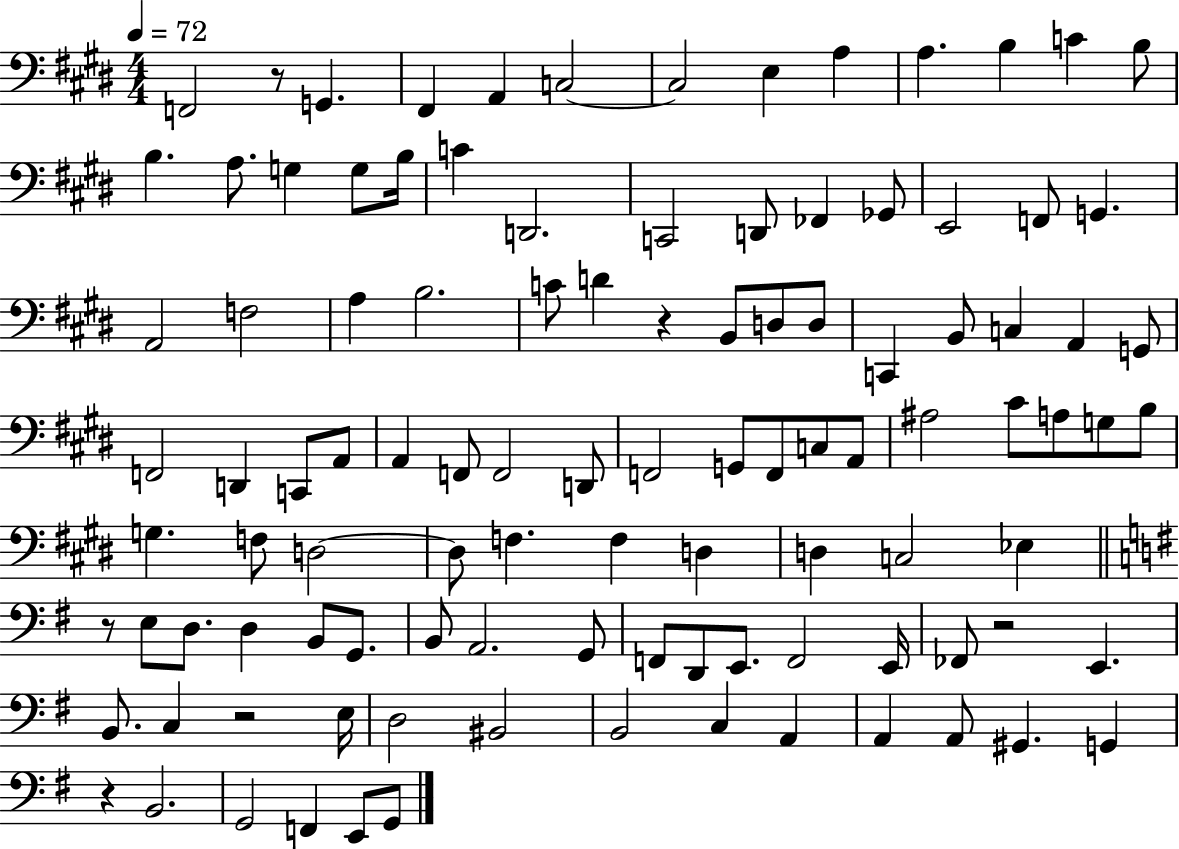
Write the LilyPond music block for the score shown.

{
  \clef bass
  \numericTimeSignature
  \time 4/4
  \key e \major
  \tempo 4 = 72
  f,2 r8 g,4. | fis,4 a,4 c2~ | c2 e4 a4 | a4. b4 c'4 b8 | \break b4. a8. g4 g8 b16 | c'4 d,2. | c,2 d,8 fes,4 ges,8 | e,2 f,8 g,4. | \break a,2 f2 | a4 b2. | c'8 d'4 r4 b,8 d8 d8 | c,4 b,8 c4 a,4 g,8 | \break f,2 d,4 c,8 a,8 | a,4 f,8 f,2 d,8 | f,2 g,8 f,8 c8 a,8 | ais2 cis'8 a8 g8 b8 | \break g4. f8 d2~ | d8 f4. f4 d4 | d4 c2 ees4 | \bar "||" \break \key g \major r8 e8 d8. d4 b,8 g,8. | b,8 a,2. g,8 | f,8 d,8 e,8. f,2 e,16 | fes,8 r2 e,4. | \break b,8. c4 r2 e16 | d2 bis,2 | b,2 c4 a,4 | a,4 a,8 gis,4. g,4 | \break r4 b,2. | g,2 f,4 e,8 g,8 | \bar "|."
}